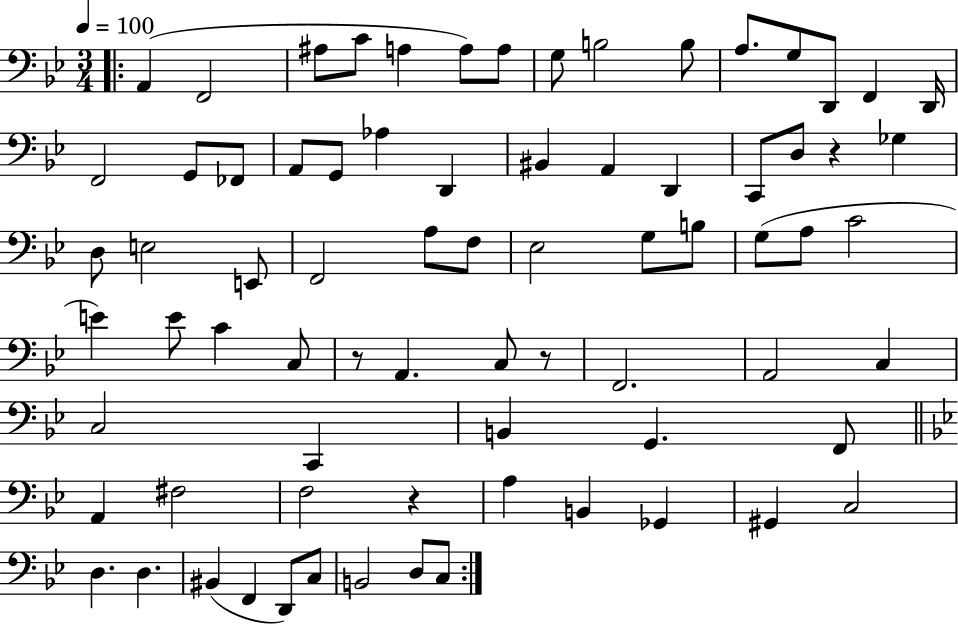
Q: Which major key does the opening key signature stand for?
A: Bb major